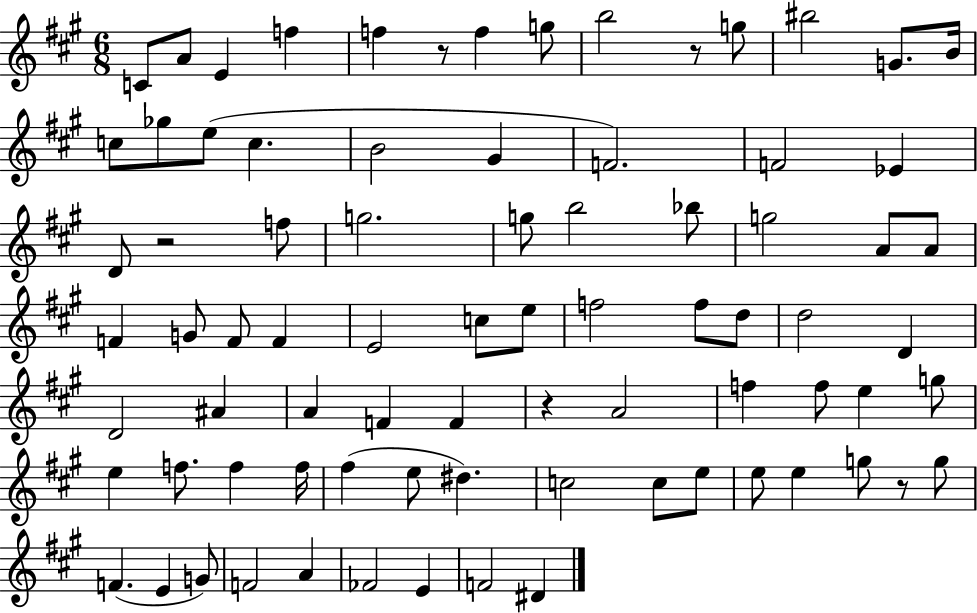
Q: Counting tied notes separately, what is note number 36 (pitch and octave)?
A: C5